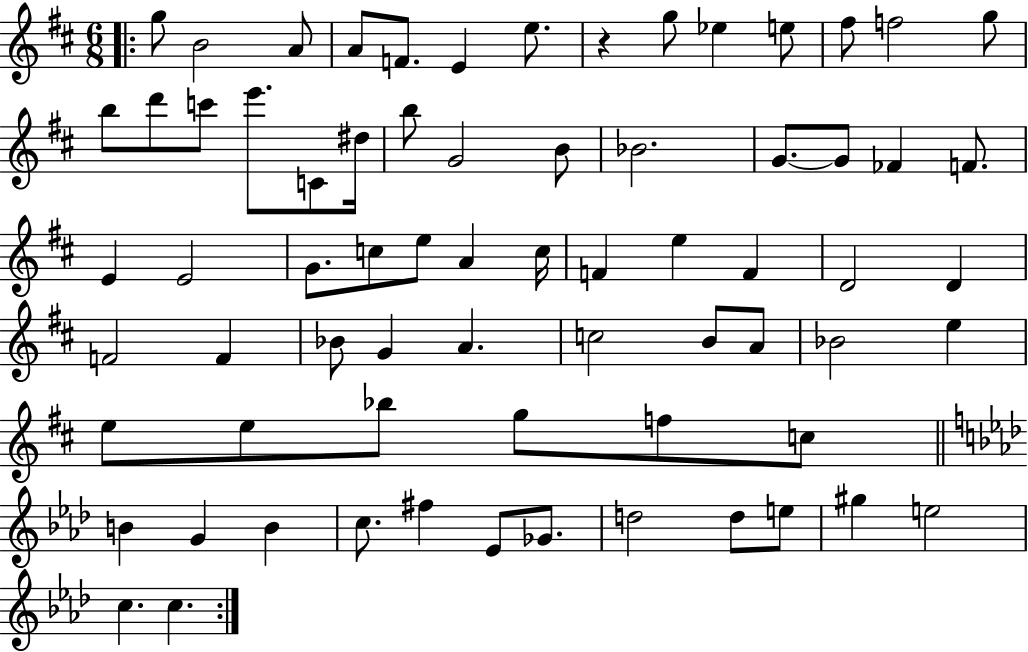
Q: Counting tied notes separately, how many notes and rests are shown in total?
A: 70